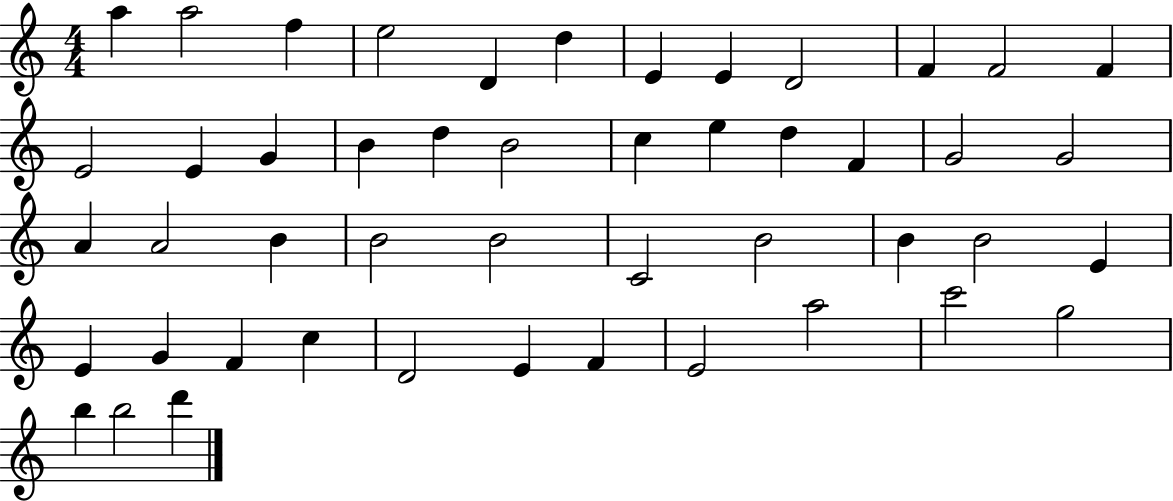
{
  \clef treble
  \numericTimeSignature
  \time 4/4
  \key c \major
  a''4 a''2 f''4 | e''2 d'4 d''4 | e'4 e'4 d'2 | f'4 f'2 f'4 | \break e'2 e'4 g'4 | b'4 d''4 b'2 | c''4 e''4 d''4 f'4 | g'2 g'2 | \break a'4 a'2 b'4 | b'2 b'2 | c'2 b'2 | b'4 b'2 e'4 | \break e'4 g'4 f'4 c''4 | d'2 e'4 f'4 | e'2 a''2 | c'''2 g''2 | \break b''4 b''2 d'''4 | \bar "|."
}